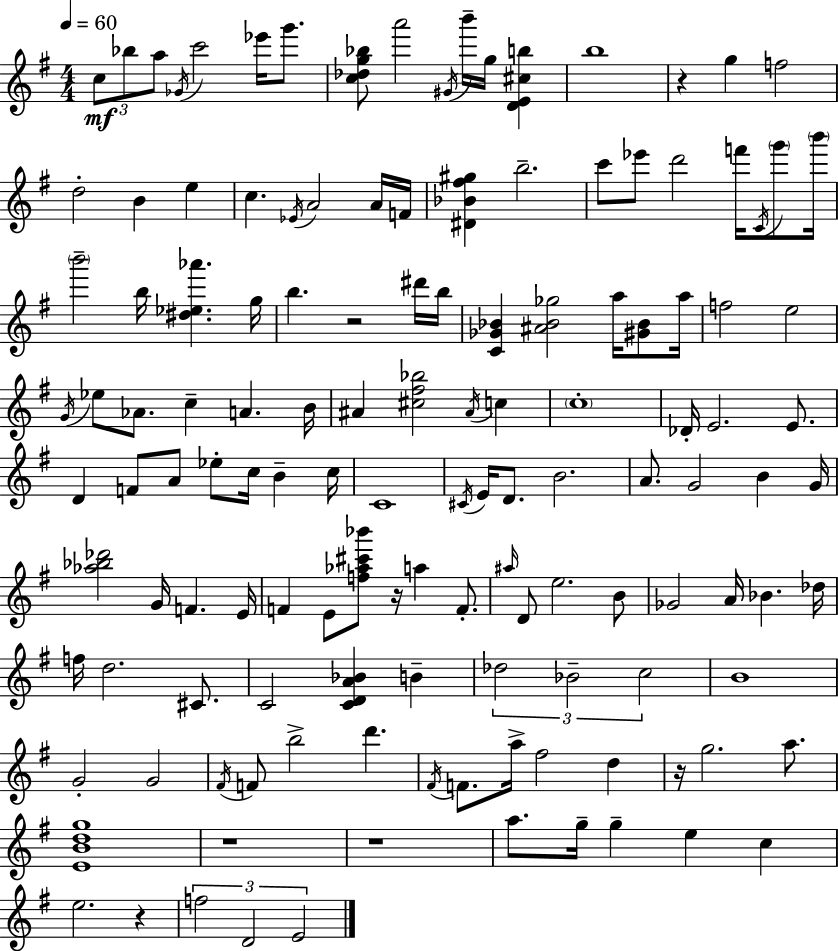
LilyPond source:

{
  \clef treble
  \numericTimeSignature
  \time 4/4
  \key e \minor
  \tempo 4 = 60
  \tuplet 3/2 { c''8\mf bes''8 a''8 } \acciaccatura { ges'16 } c'''2 ees'''16 g'''8. | <c'' des'' g'' bes''>8 a'''2 \acciaccatura { gis'16 } b'''16-- g''16 <d' e' cis'' b''>4 | b''1 | r4 g''4 f''2 | \break d''2-. b'4 e''4 | c''4. \acciaccatura { ees'16 } a'2 a'16 f'16 | <dis' bes' fis'' gis''>4 b''2.-- | c'''8 ees'''8 d'''2 f'''16 \acciaccatura { c'16 } \parenthesize g'''8 \parenthesize b'''16 | \break \parenthesize b'''2-- b''16 <dis'' ees'' aes'''>4. g''16 | b''4. r2 dis'''16 b''16 | <c' ges' bes'>4 <ais' bes' ges''>2 a''16 <gis' bes'>8 a''16 | f''2 e''2 | \break \acciaccatura { g'16 } ees''8 aes'8. c''4-- a'4. b'16 | ais'4 <cis'' fis'' bes''>2 \acciaccatura { ais'16 } c''4 | \parenthesize c''1-. | des'16-. e'2. e'8. | \break d'4 f'8 a'8 ees''8-. c''16 b'4-- c''16 | c'1 | \acciaccatura { cis'16 } e'16 d'8. b'2. | a'8. g'2 b'4 g'16 | \break <aes'' bes'' des'''>2 g'16 f'4. e'16 | f'4 e'8 <f'' aes'' cis''' bes'''>8 r16 a''4 f'8.-. | \grace { ais''16 } d'8 e''2. b'8 | ges'2 a'16 bes'4. des''16 | \break f''16 d''2. cis'8. | c'2 <c' d' a' bes'>4 b'4-- | \tuplet 3/2 { des''2 bes'2-- c''2 } | b'1 | \break g'2-. g'2 | \acciaccatura { fis'16 } f'8 b''2-> d'''4. | \acciaccatura { fis'16 } f'8. a''16-> fis''2 d''4 | r16 g''2. a''8. | \break <e' b' d'' g''>1 | r1 | r1 | a''8. g''16-- g''4-- e''4 c''4 | \break e''2. r4 | \tuplet 3/2 { f''2 d'2 e'2 } | \bar "|."
}